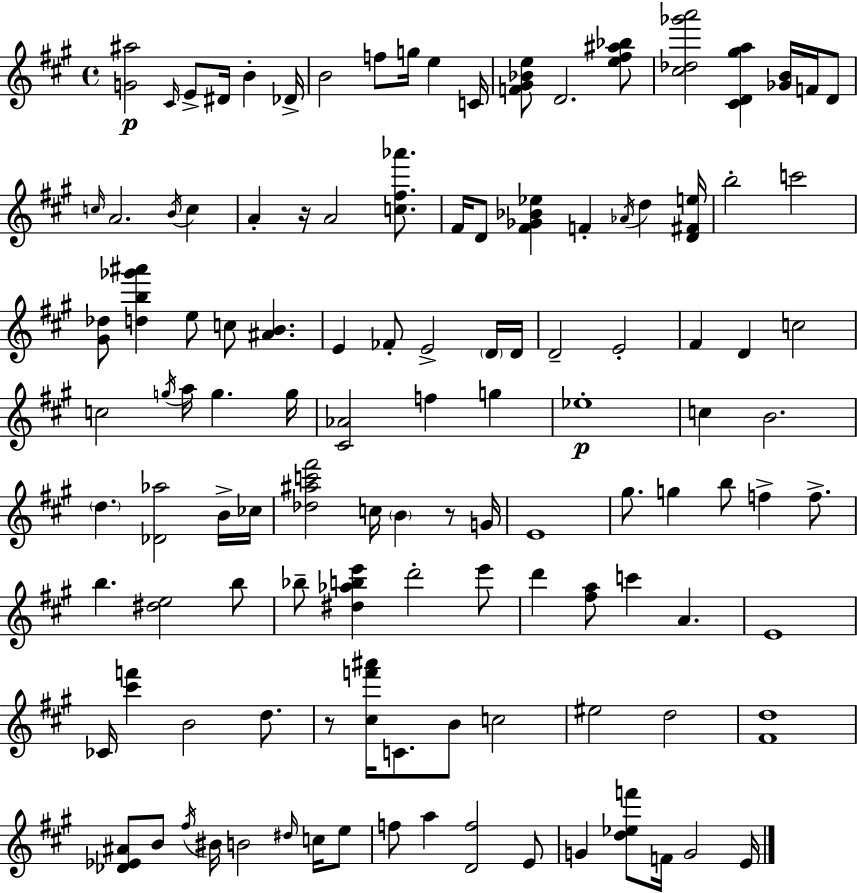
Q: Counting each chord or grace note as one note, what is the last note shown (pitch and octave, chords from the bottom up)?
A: E4